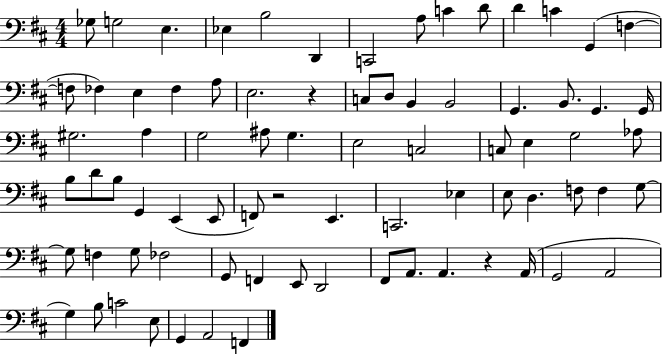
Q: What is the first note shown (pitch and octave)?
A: Gb3